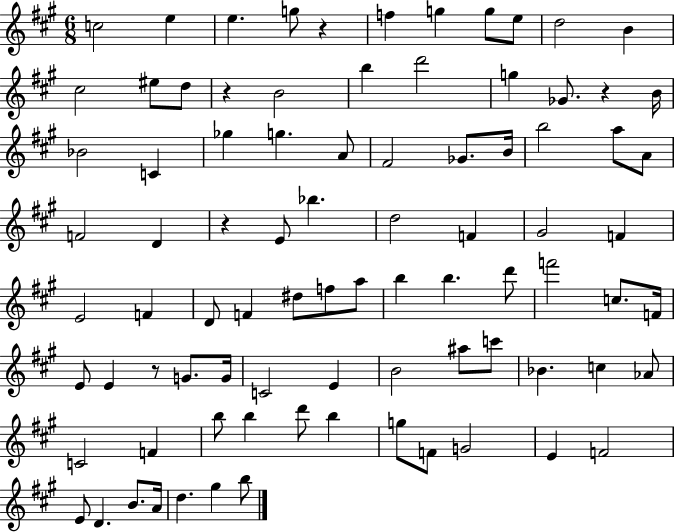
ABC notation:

X:1
T:
M:6/8
L:1/8
K:A
=c4 e2 | e3 =g z2 | =f2 =g2 =g e | d4 B2 |
c4 ^e d | z2 B4 | b2 d'4 | =g2 _G3/2 z2 B/2 |
_B4 =C2 | _g2 =g3 A | F4 _G3/2 B/2 | b4 a A |
=F4 D2 | z2 E _b3 | d4 =F2 | G4 =F2 |
E4 =F2 | D =F2 ^d =f a | b2 b3 d' | =f'4 =c3/2 =F/2 |
E E2 z =G3/2 =G/2 | =C4 E2 | B4 ^a =c' | _B3 =c2 _A |
=C4 =F2 | b b2 d' b2 | =g =F =G4 | E2 =F4 |
E D3 B3/2 A/2 | d3 g2 b |]